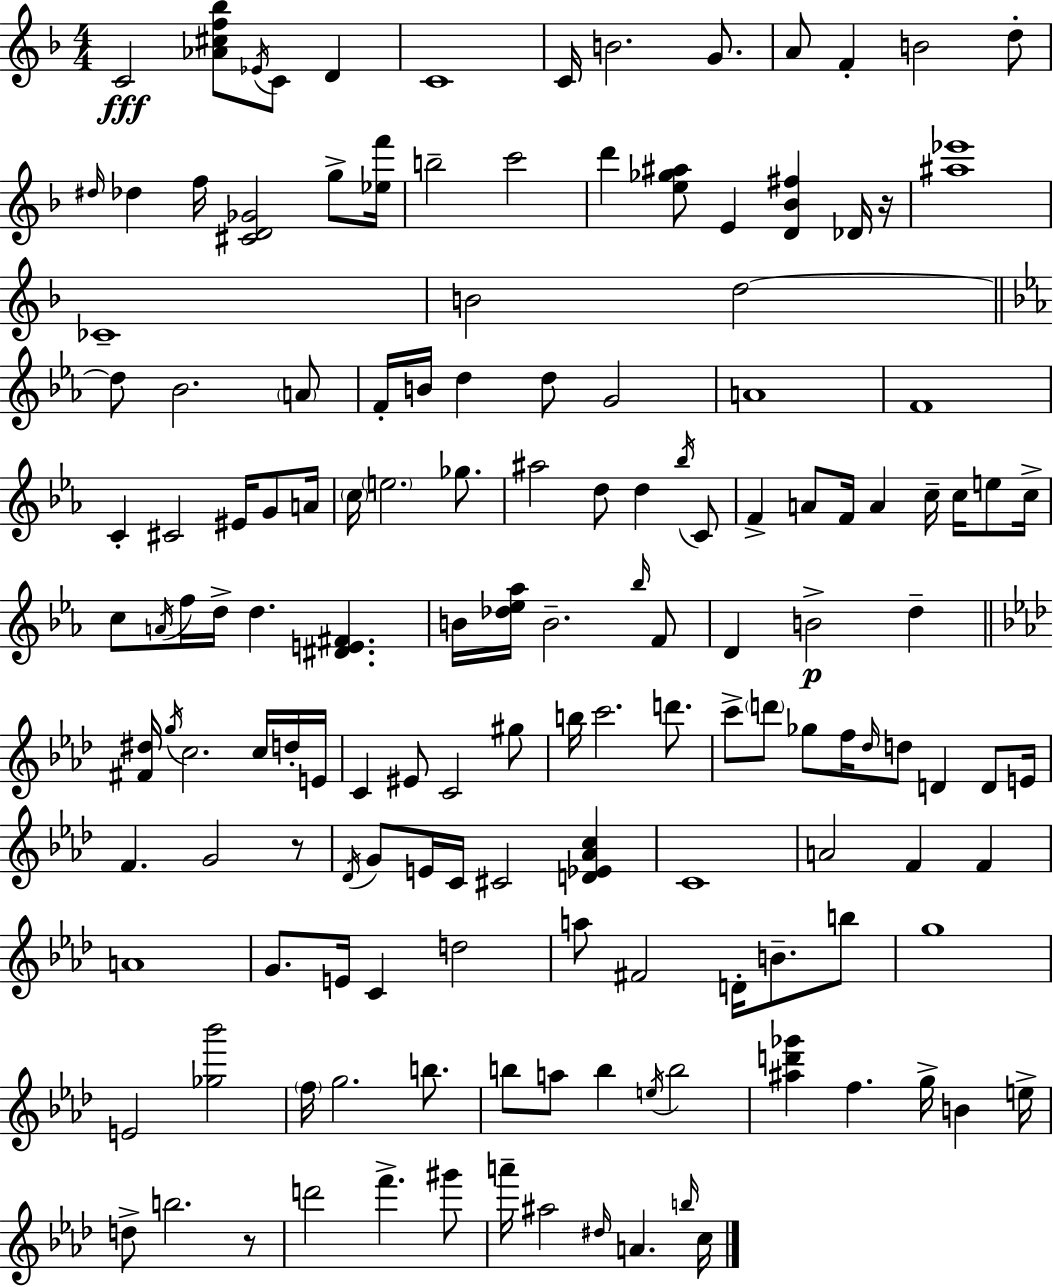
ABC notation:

X:1
T:
M:4/4
L:1/8
K:F
!fff!C4 [_A^cfb] {/_E/2} =C D2 | C8 | C/2 =B6 G3/2 | A .F2 =B4 .d |
{^d/2} _d2 f/2 [^C=D_G]4 !accent!=g [_ef']/2 | !tenuto!=b4 c'4 | d'2 [e_g^a] E2 [DB^f]2 _D/2 z/2 | [^a_e']8 |
!tenuto!_C8 | =B4 d4- ||
K:Cm
d B6 =A | .F/2 =B/2 d2 d G4 | =A8 | F8 |
.C2 ^C4 ^E/2 G =A/2 | c/2 =e6 _g3/2 | ^a4 d d2 {/b/2} C | !accent!F2 =A F/2 =A2 !tenuto!c/2 c/2 =e !accent!c/2 |
c {/=A/2} f/2 !accent!d/2 d3 [^D=E^F]3 | =B/2 [_dea]/2 !tenuto!=B6 {_b/2} F | D2 !p!!accent!=B4 !tenuto!d2 ||
K:Ab
[^F^d]/2 {/g/2} c6 c/2 .=d/2 =E/2 | C2 ^E C4 ^g | =b/2 c'6 =d'3/2 | !accent!c' =d' _g f/2 {_d/2} =d =D2 =D =E/2 |
F3 G4 z | {/D/2} G =E/2 C/2 ^C4 [=D_EA=c]2 | C8 | =A4 F2 F2 |
=A8 | G3/2 =E/2 C2 =d4 | =a ^F4 .=D/2 !tenuto!=B3/2 =b | g8 |
=E4 [_gb']4 | f/2 g6 =b3/2 | =b =a =b2 {/=e/2} =b4 | [^a=d'_g']2 f3 !accent!=g/2 =B2 !accent!=e/2 |
!accent!=d =b6 z | =d'4 !accent!f'3 ^g' | !tenuto!=a'/2 ^a4 {^d/2} =A3 {=b/2} c/2 |]